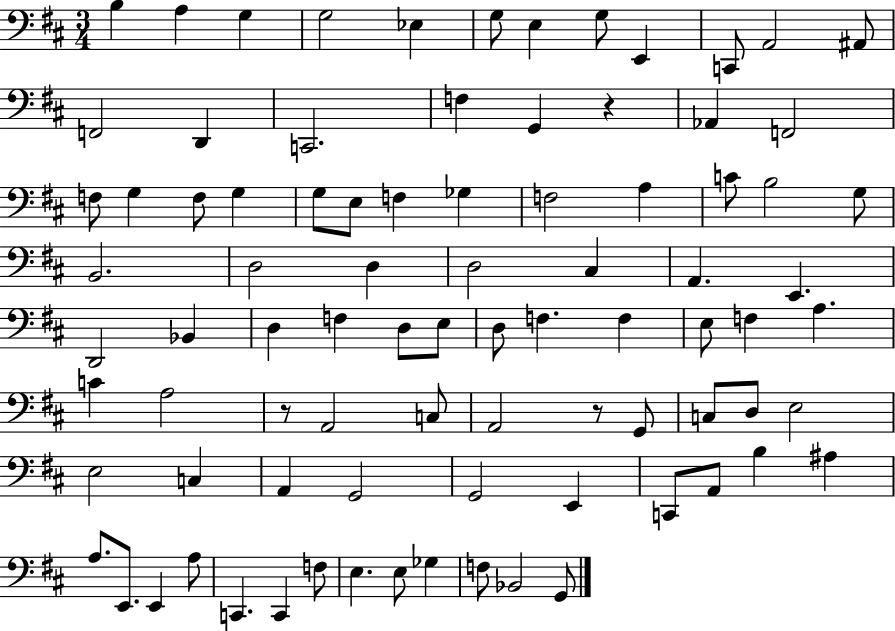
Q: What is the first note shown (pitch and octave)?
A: B3